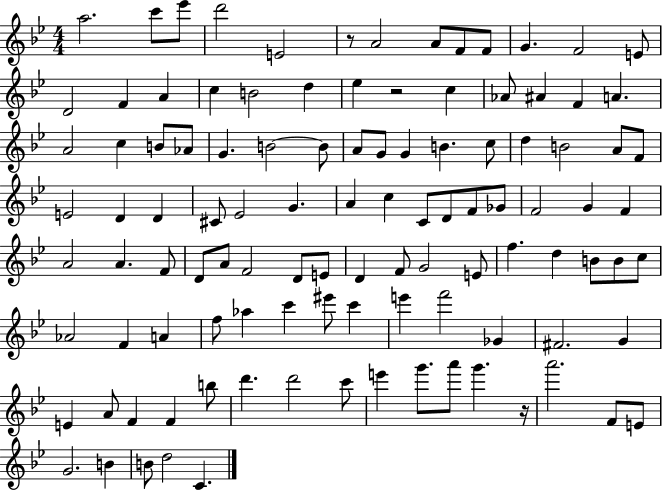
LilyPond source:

{
  \clef treble
  \numericTimeSignature
  \time 4/4
  \key bes \major
  a''2. c'''8 ees'''8 | d'''2 e'2 | r8 a'2 a'8 f'8 f'8 | g'4. f'2 e'8 | \break d'2 f'4 a'4 | c''4 b'2 d''4 | ees''4 r2 c''4 | aes'8 ais'4 f'4 a'4. | \break a'2 c''4 b'8 aes'8 | g'4. b'2~ b'8 | a'8 g'8 g'4 b'4. c''8 | d''4 b'2 a'8 f'8 | \break e'2 d'4 d'4 | cis'8 ees'2 g'4. | a'4 c''4 c'8 d'8 f'8 ges'8 | f'2 g'4 f'4 | \break a'2 a'4. f'8 | d'8 a'8 f'2 d'8 e'8 | d'4 f'8 g'2 e'8 | f''4. d''4 b'8 b'8 c''8 | \break aes'2 f'4 a'4 | f''8 aes''4 c'''4 eis'''8 c'''4 | e'''4 f'''2 ges'4 | fis'2. g'4 | \break e'4 a'8 f'4 f'4 b''8 | d'''4. d'''2 c'''8 | e'''4 g'''8. a'''8 g'''4. r16 | a'''2. f'8 e'8 | \break g'2. b'4 | b'8 d''2 c'4. | \bar "|."
}